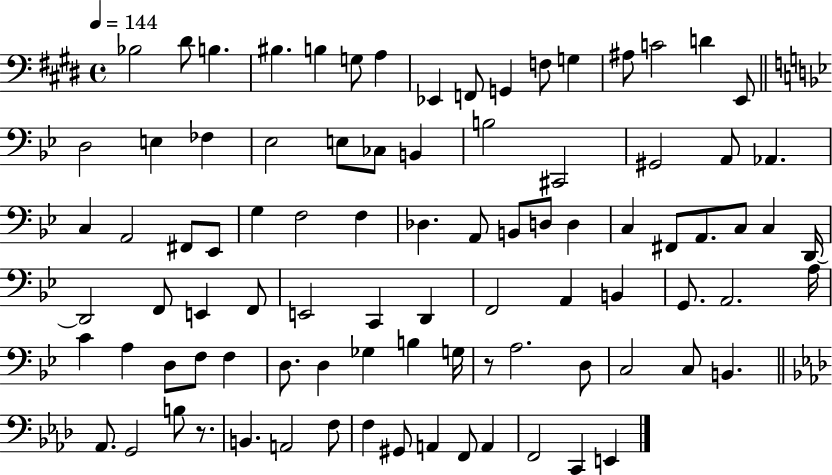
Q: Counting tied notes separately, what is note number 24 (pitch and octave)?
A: B3